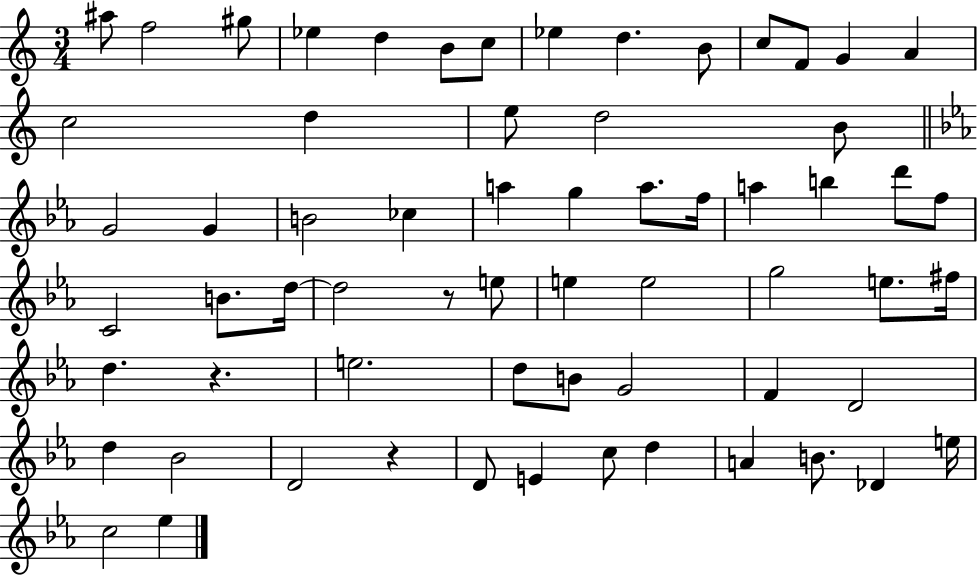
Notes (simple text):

A#5/e F5/h G#5/e Eb5/q D5/q B4/e C5/e Eb5/q D5/q. B4/e C5/e F4/e G4/q A4/q C5/h D5/q E5/e D5/h B4/e G4/h G4/q B4/h Cb5/q A5/q G5/q A5/e. F5/s A5/q B5/q D6/e F5/e C4/h B4/e. D5/s D5/h R/e E5/e E5/q E5/h G5/h E5/e. F#5/s D5/q. R/q. E5/h. D5/e B4/e G4/h F4/q D4/h D5/q Bb4/h D4/h R/q D4/e E4/q C5/e D5/q A4/q B4/e. Db4/q E5/s C5/h Eb5/q